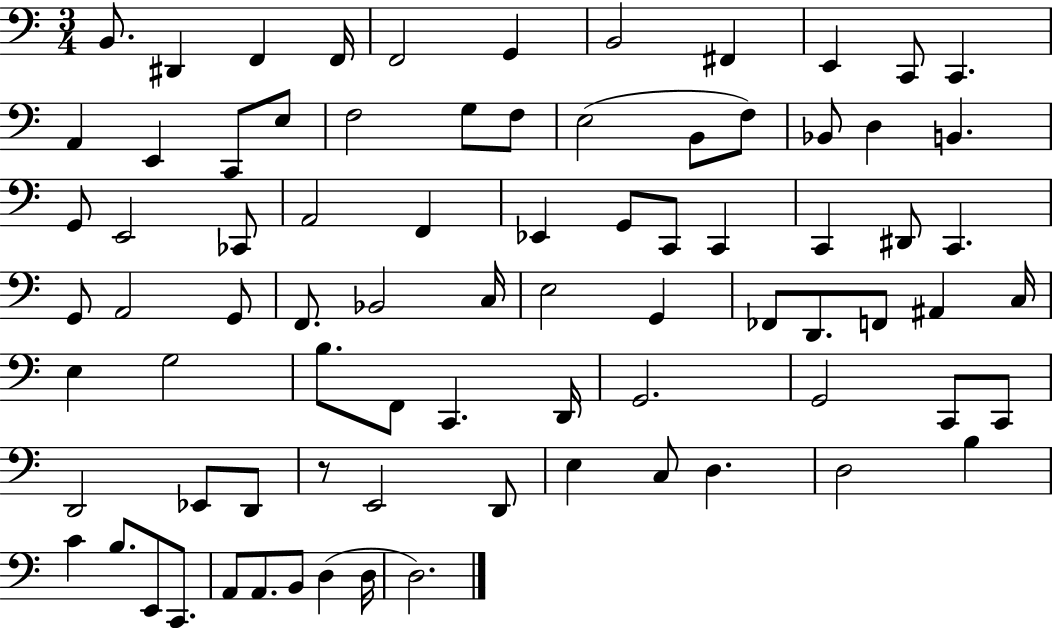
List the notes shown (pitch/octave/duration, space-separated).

B2/e. D#2/q F2/q F2/s F2/h G2/q B2/h F#2/q E2/q C2/e C2/q. A2/q E2/q C2/e E3/e F3/h G3/e F3/e E3/h B2/e F3/e Bb2/e D3/q B2/q. G2/e E2/h Cb2/e A2/h F2/q Eb2/q G2/e C2/e C2/q C2/q D#2/e C2/q. G2/e A2/h G2/e F2/e. Bb2/h C3/s E3/h G2/q Fb2/e D2/e. F2/e A#2/q C3/s E3/q G3/h B3/e. F2/e C2/q. D2/s G2/h. G2/h C2/e C2/e D2/h Eb2/e D2/e R/e E2/h D2/e E3/q C3/e D3/q. D3/h B3/q C4/q B3/e. E2/e C2/e. A2/e A2/e. B2/e D3/q D3/s D3/h.